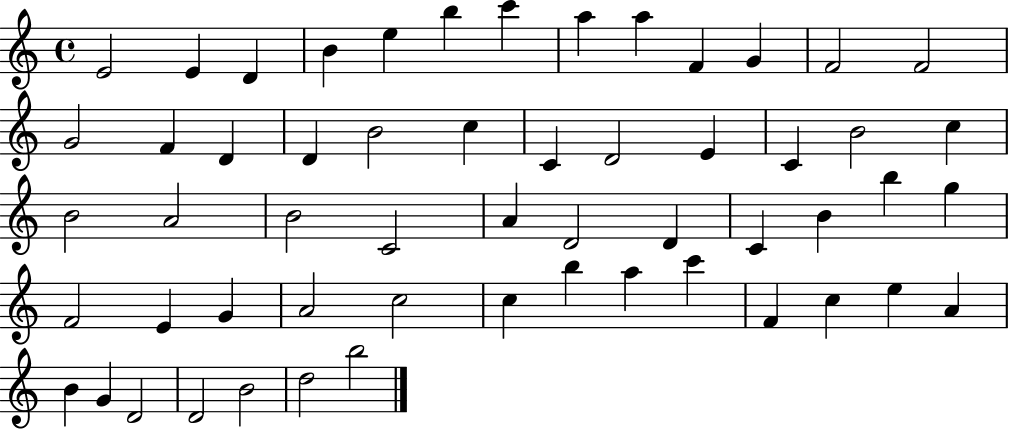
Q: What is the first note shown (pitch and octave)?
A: E4